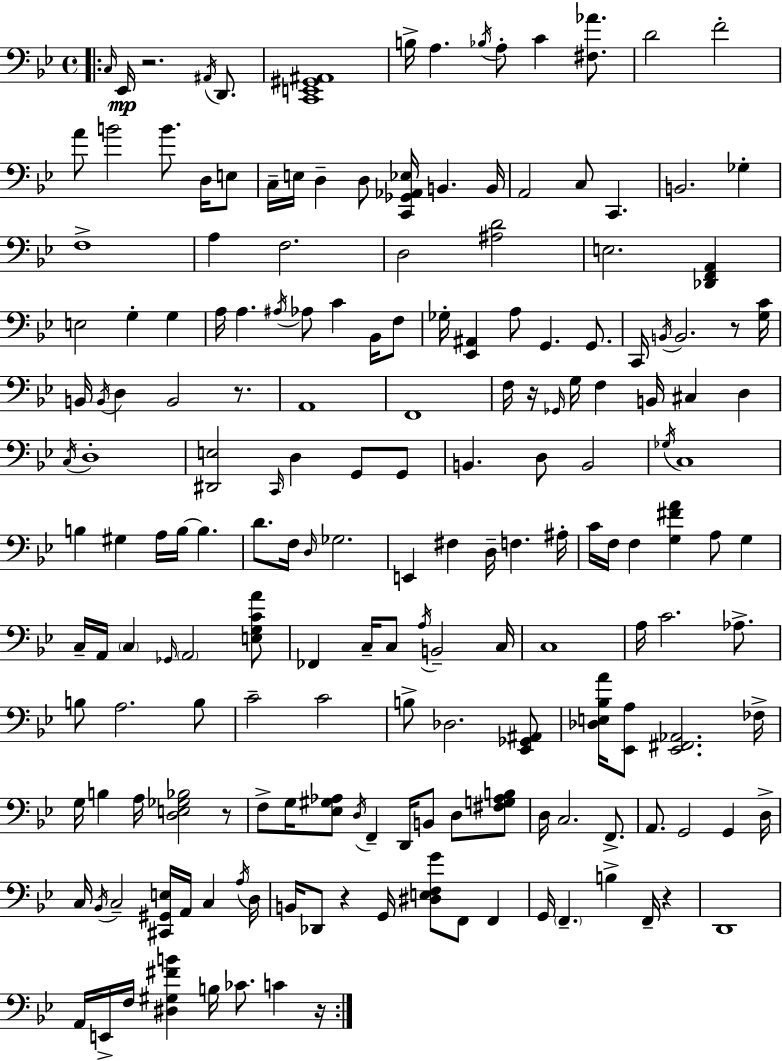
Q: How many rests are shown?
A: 8